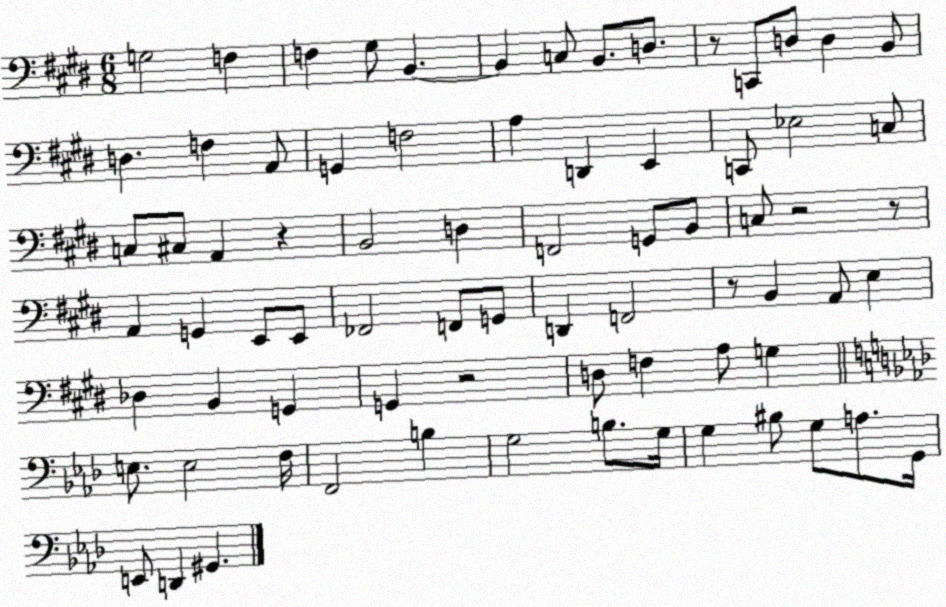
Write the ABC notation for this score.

X:1
T:
M:6/8
L:1/8
K:E clef=bass
=G,4 =F,2 | =F,2 G, B,,3- | B,,2 =C, B,,3/2 =D,3/2 | z =C,, =D, =D,2 B,, |
=D,3 =F,2 A,, | =G,,2 =F,4 | A,2 =D,,2 E,,2 | =C,, _E,4 =C, |
=C, ^C, A,,2 z2 | B,,4 =D,2 | =F,,4 =G,, B,, | =C, z4 z |
A,,2 =G,,2 E,, E,, | _F,,4 =F,, =G,, | =D,,2 =F,,4 | z B,,2 A,, E,2 |
_D,2 B,,2 =G,,2 | =G,,2 z4 | =D, =F,2 A, =G,2 ||
K:Ab clef=bass
=E,3/2 =E,4 F,/2 | F,,4 =B,2 | G,4 =B,3/2 G,/2 | G,2 ^B, G, =A,3/2 G,,/2 |
=E,, =D,,2 ^G,,3 |]